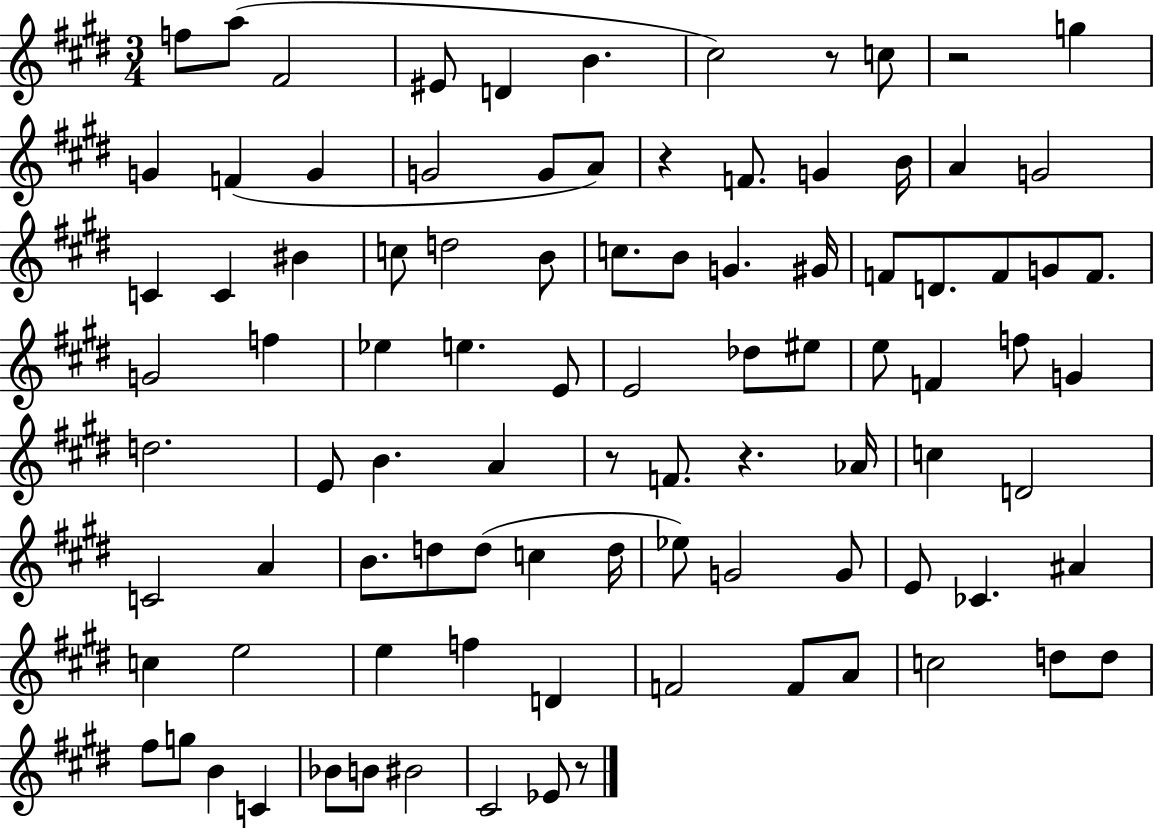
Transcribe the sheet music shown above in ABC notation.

X:1
T:
M:3/4
L:1/8
K:E
=f (a ^F4 | ^E =D2 B3 | c4) z =c | z4 =g2 |
=G2 (=F2 =G2 | =G4 =G A) | z2 =F3/2 =G2 B/2 | A2 =G4 |
=C2 =C2 ^B2 | =c =d4 B | =c3/2 B =G3 ^G/2 | =F =D3/2 =F =G =F3/2 |
=G4 =f2 | _e2 =e3 =E | E4 _d ^e | e =F2 =f =G2 |
=d6 | E B3 A2 | z =F3/2 z3 _A/2 | =c2 =D4 |
=C4 A2 | B3/2 =d (=d =c2 =d/2 | _e) =G4 =G | E _C3 ^A2 |
=c2 e4 | e2 =f2 =D2 | =F4 =F A | =c4 =d =d |
f =g B2 =C2 | _B =B ^B4 | C4 _E z |]